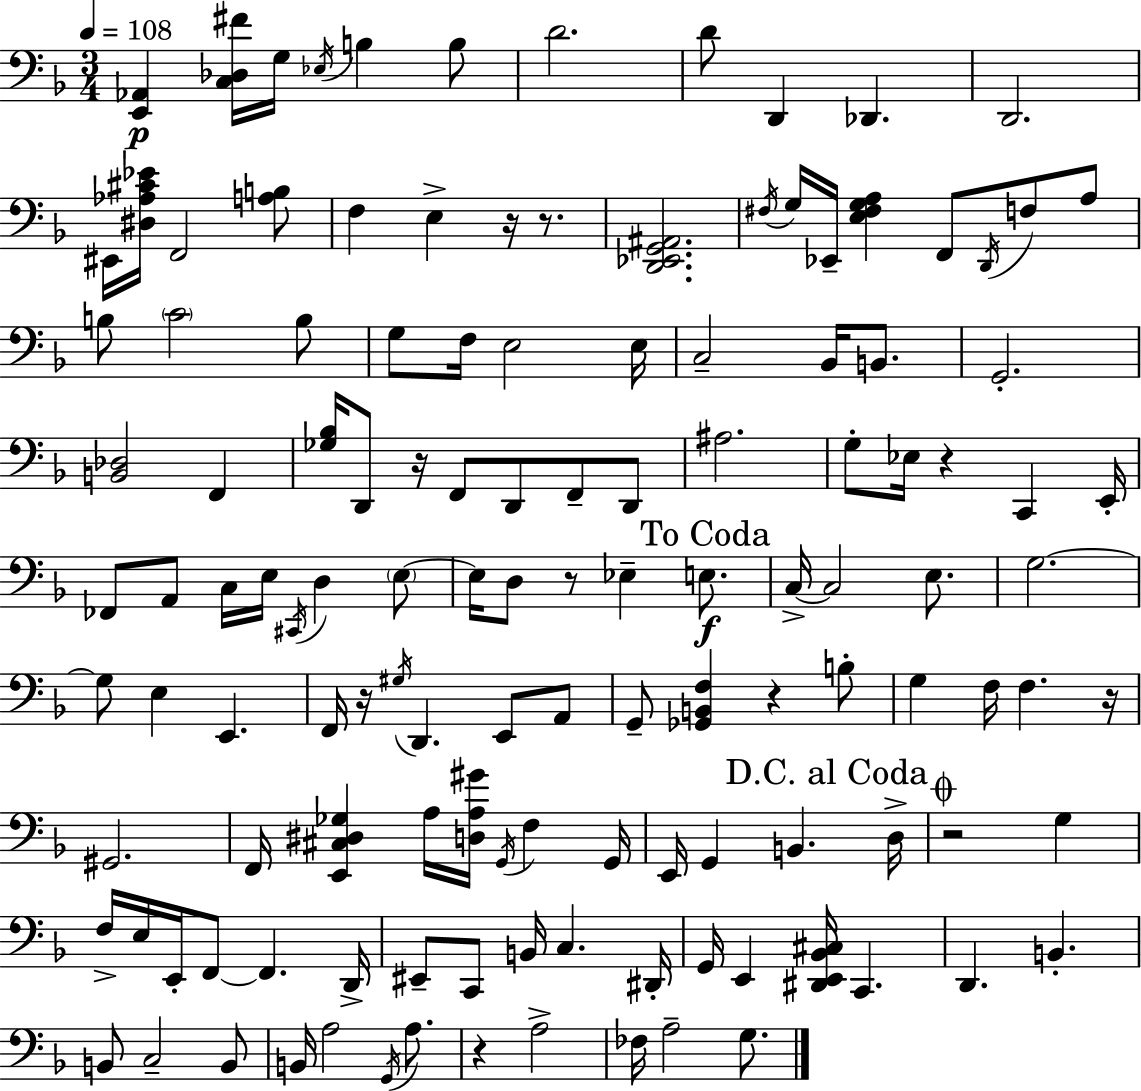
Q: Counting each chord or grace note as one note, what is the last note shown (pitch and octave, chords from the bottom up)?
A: G3